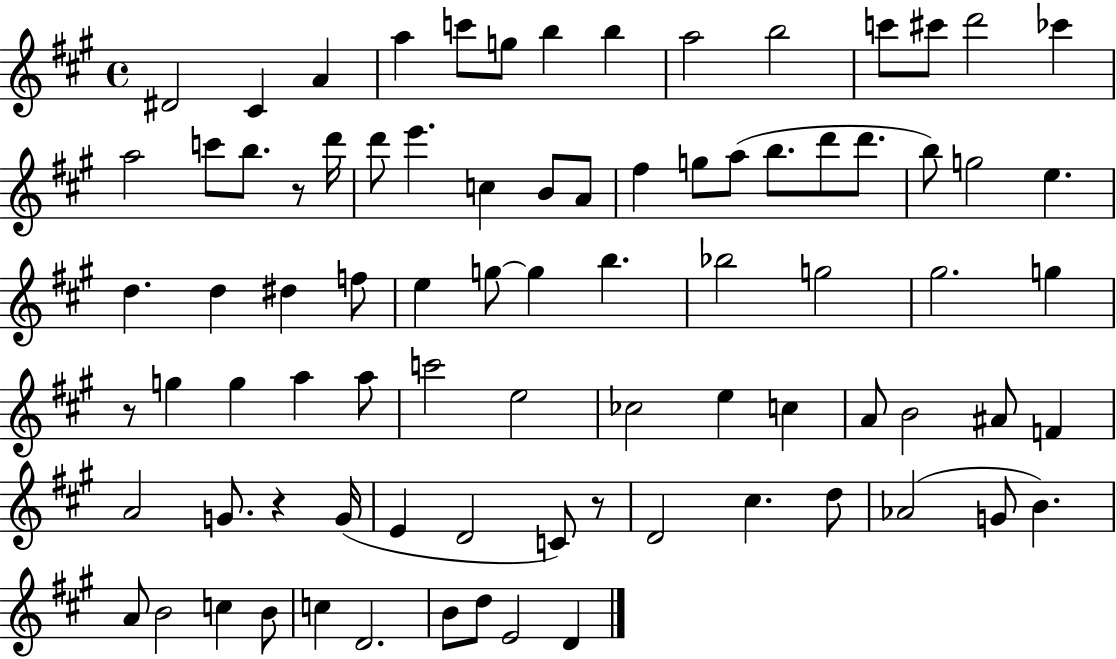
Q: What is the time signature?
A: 4/4